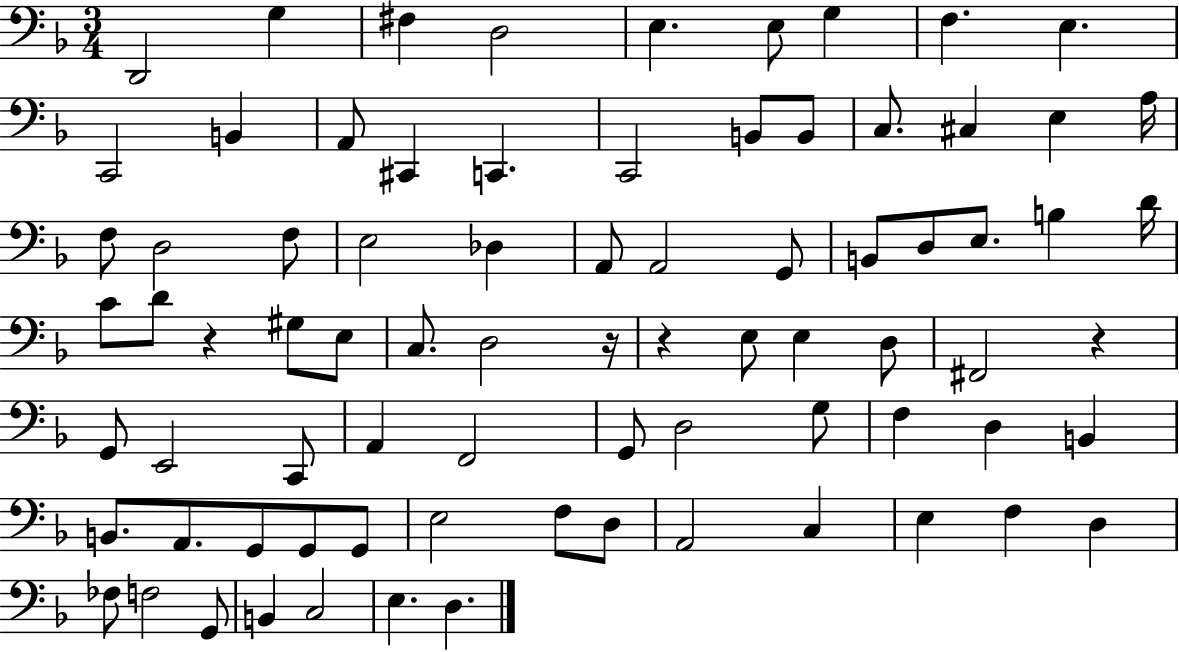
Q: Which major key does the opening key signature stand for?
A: F major